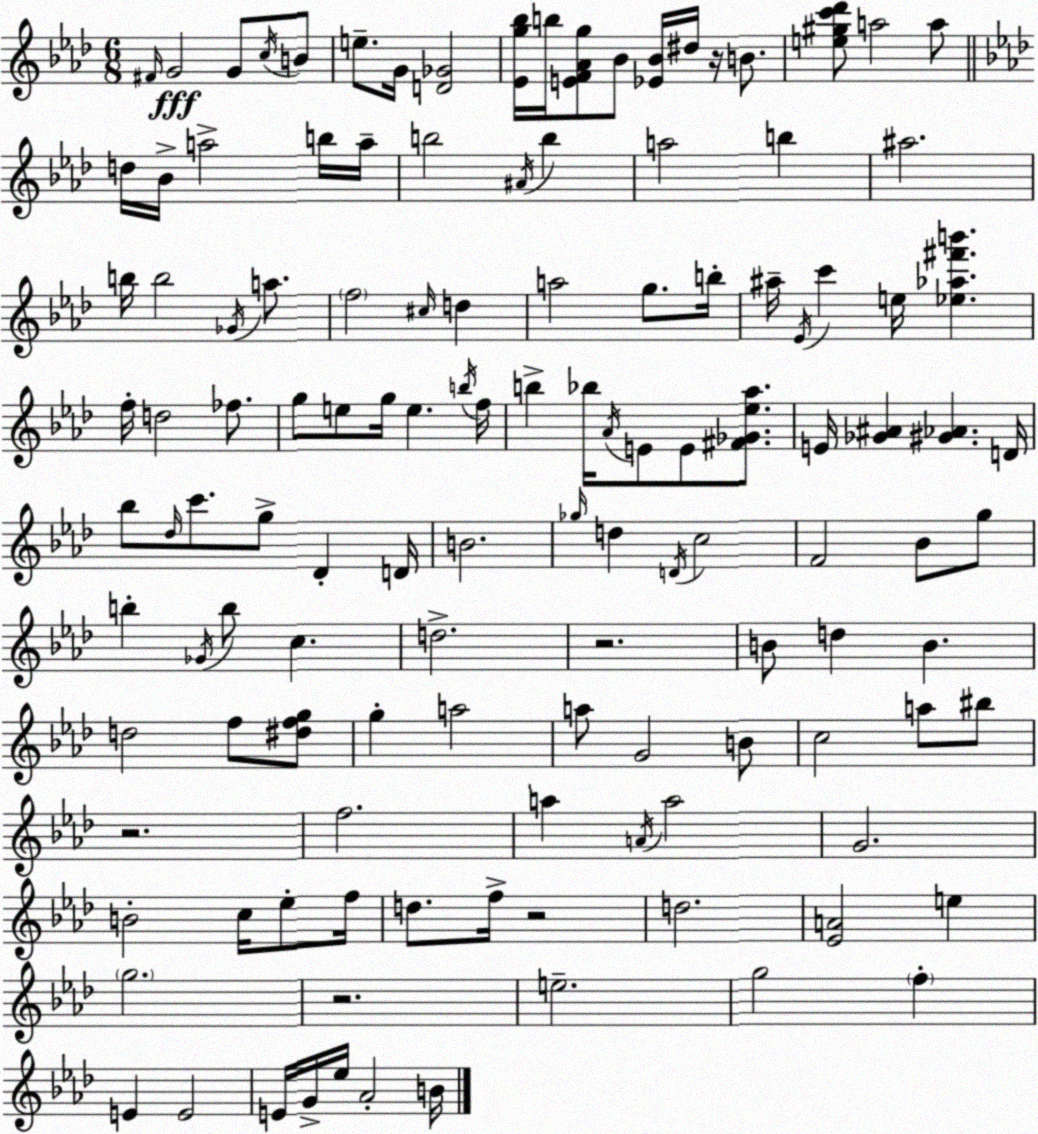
X:1
T:
M:6/8
L:1/8
K:Fm
{^F/2} !fff!G4 G {/c/2} =B | !tenuto!=e3/2 G/2 [=D_G]4 | [Egb]/2 =b/2 [=EFAg] _B [_E_B]/2 ^d/2 z/2 =B3/2 | [=e^gc'd'] =a4 =a ||
K:Fm
=d/2 !accent!B/2 !accent!=a4 =b/2 !tenuto!=a/2 | =b4 {/^A/2} =b2 | =a4 =b2 | ^a6 |
=b/2 =b4 {/_G/2} =a3/2 | f4 {^c/2} =d2 | =a4 g3/2 .=b/2 | !tenuto!^a/2 {/E/2} c'2 =e/2 [_e_a^f'=b']3 |
.f/2 =d4 _f3/2 | g =e g/2 =e3 {/=b/2} f/2 | !accent!=b2 _b/2 {/A/2} =E =E [^F_G_ea]3/2 | =E/2 [_G^A]2 [^G_A]3 =D/2 |
b {d/2} c'3/2 !accent!g .D2 =D/2 | =B6 | {_g/2} =d2 {/=D/2} c4 | F4 B g |
.=b2 {/_G/2} =b c3 | !accent!=d6 | z6 | =B =d2 =B3 |
=d4 f [^dfg] | .g2 =a4 | =a G4 =B | c4 =a ^b |
z6 | f6 | =a2 {/=A/2} =a4 | G6 |
.=B4 c/2 .e f/2 | =d3/2 !accent!f/2 z4 | =d6 | [E=A]4 =e2 |
g6 | z6 | !tenuto!=e6 | g4 .f2 |
=E2 =E4 | =E/2 !accent!G/2 _e/2 .A4 =B/2 |]